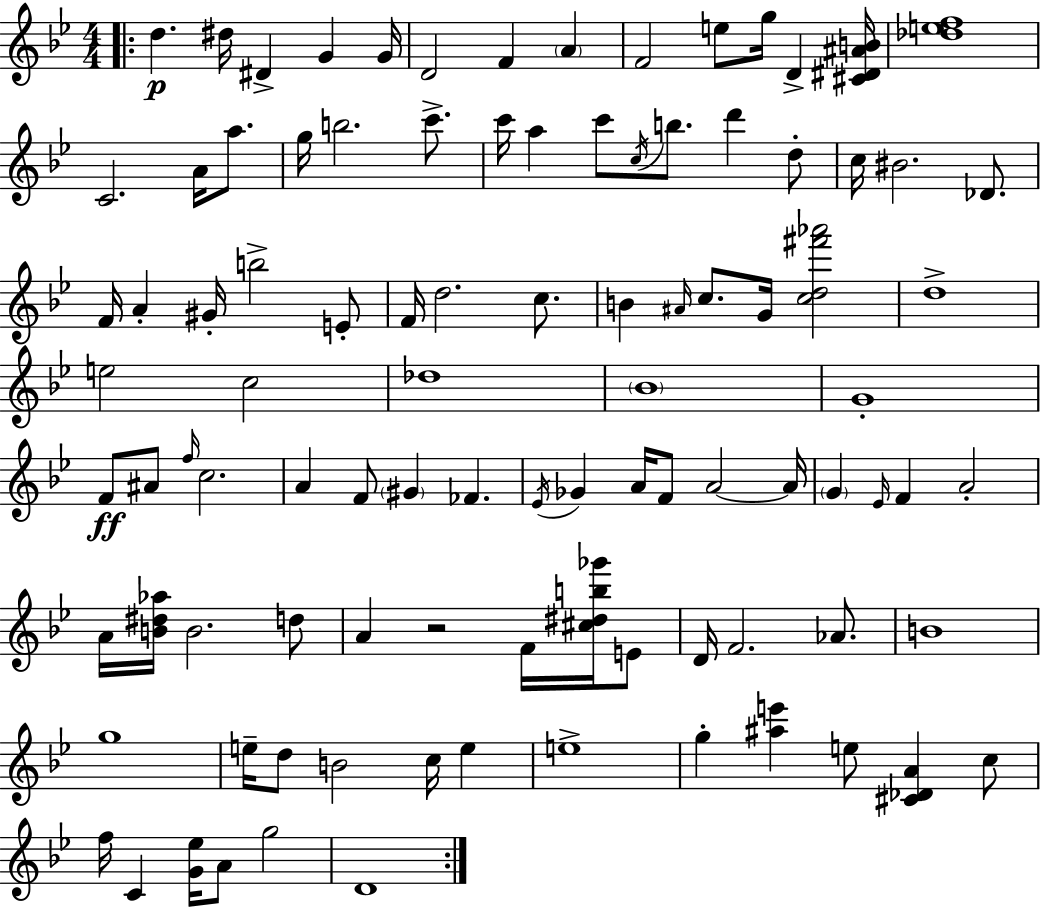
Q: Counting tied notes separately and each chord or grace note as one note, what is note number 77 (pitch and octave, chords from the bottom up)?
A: F4